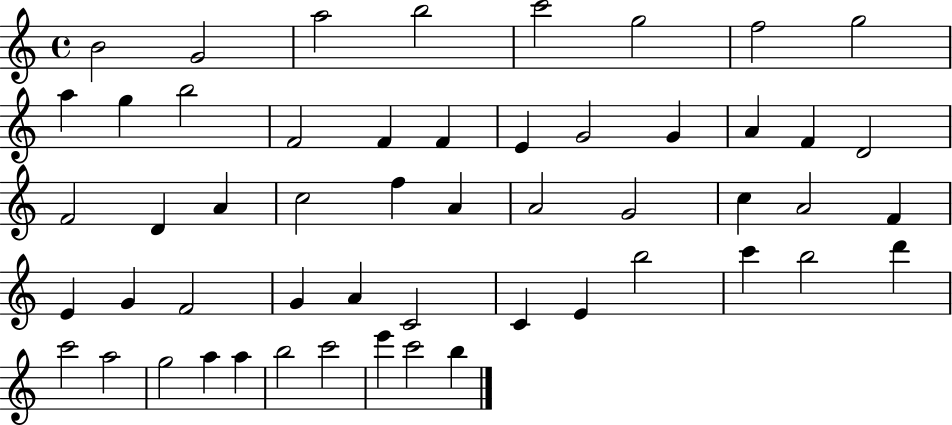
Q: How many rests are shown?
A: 0